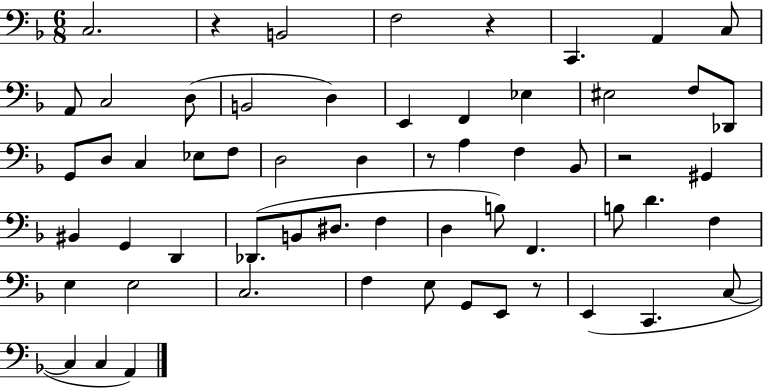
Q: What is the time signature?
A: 6/8